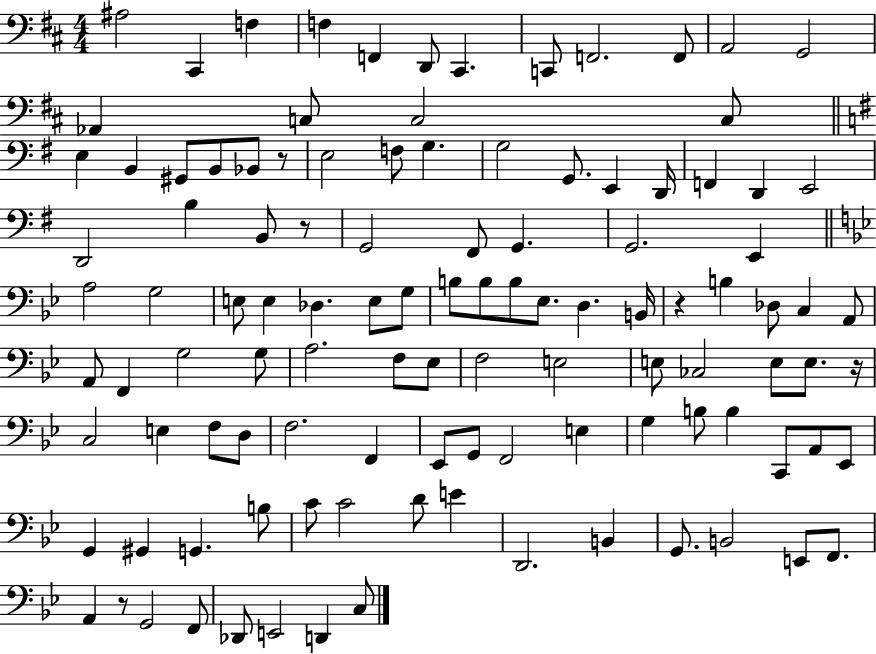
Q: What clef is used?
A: bass